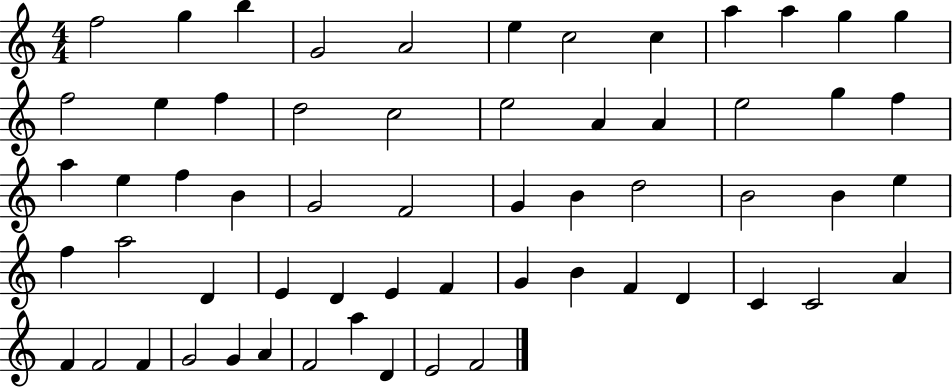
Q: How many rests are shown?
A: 0